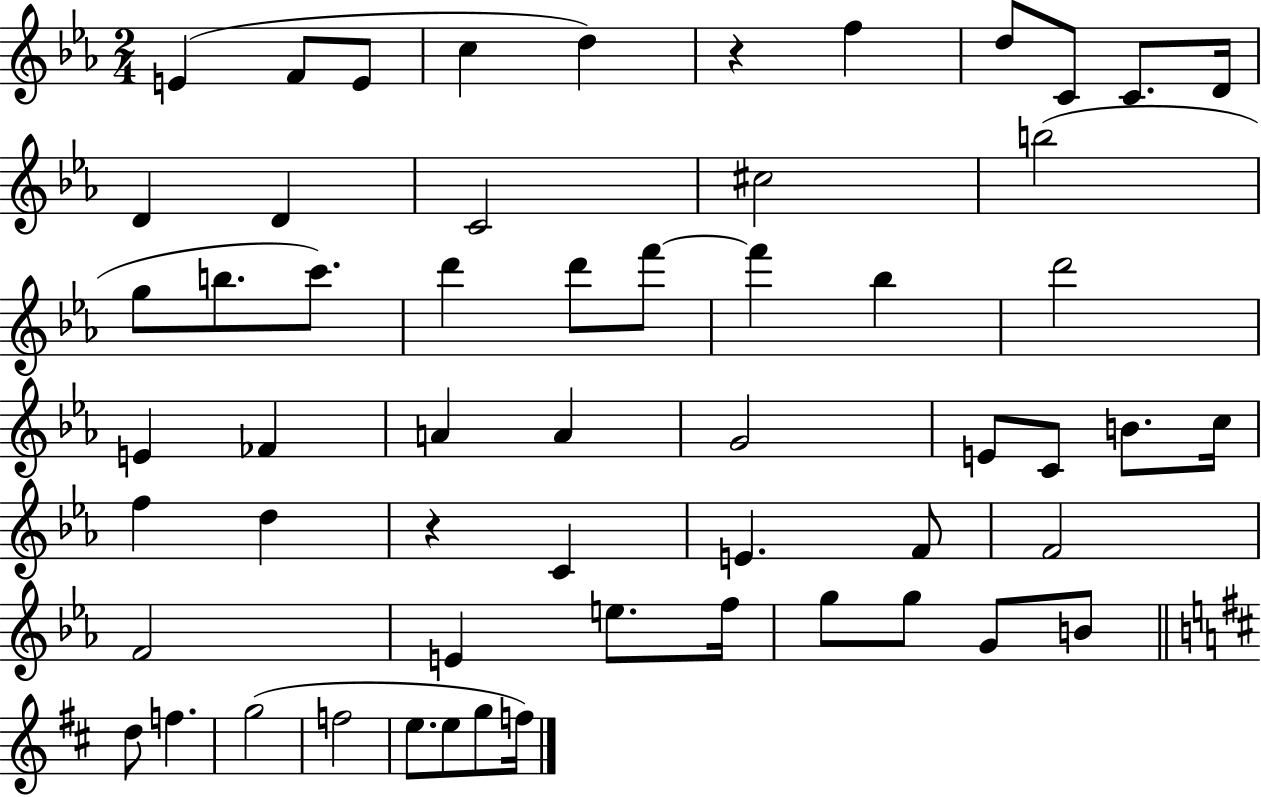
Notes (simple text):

E4/q F4/e E4/e C5/q D5/q R/q F5/q D5/e C4/e C4/e. D4/s D4/q D4/q C4/h C#5/h B5/h G5/e B5/e. C6/e. D6/q D6/e F6/e F6/q Bb5/q D6/h E4/q Fb4/q A4/q A4/q G4/h E4/e C4/e B4/e. C5/s F5/q D5/q R/q C4/q E4/q. F4/e F4/h F4/h E4/q E5/e. F5/s G5/e G5/e G4/e B4/e D5/e F5/q. G5/h F5/h E5/e. E5/e G5/e F5/s